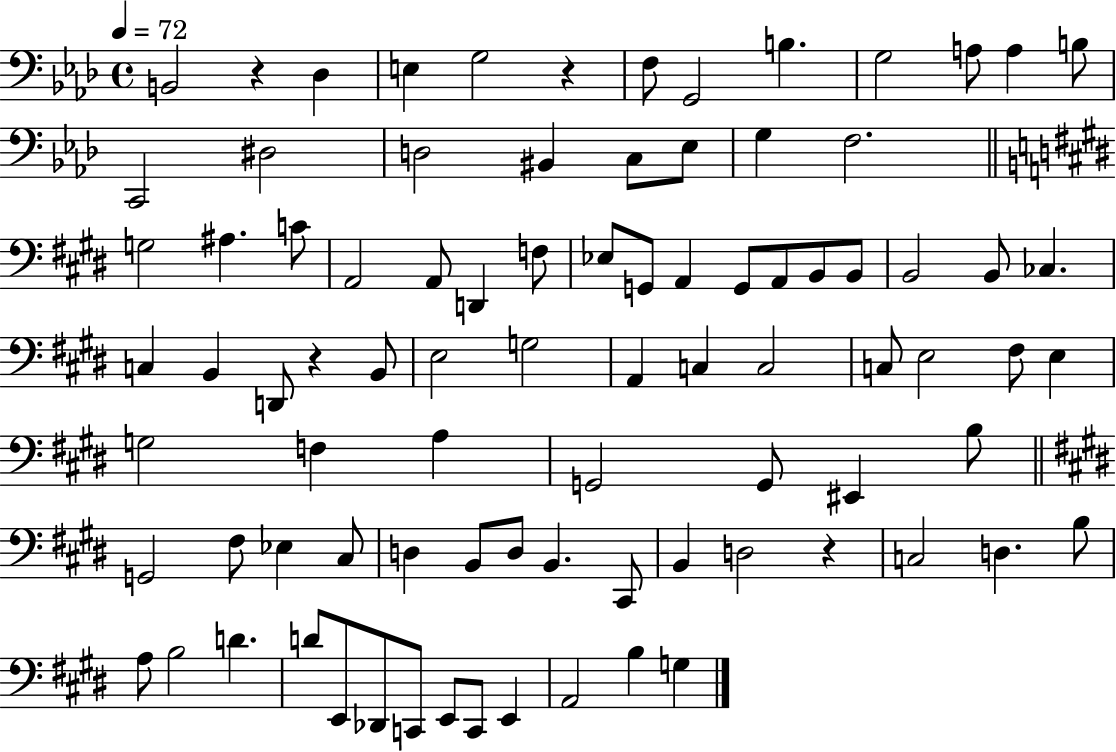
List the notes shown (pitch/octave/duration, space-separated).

B2/h R/q Db3/q E3/q G3/h R/q F3/e G2/h B3/q. G3/h A3/e A3/q B3/e C2/h D#3/h D3/h B#2/q C3/e Eb3/e G3/q F3/h. G3/h A#3/q. C4/e A2/h A2/e D2/q F3/e Eb3/e G2/e A2/q G2/e A2/e B2/e B2/e B2/h B2/e Cb3/q. C3/q B2/q D2/e R/q B2/e E3/h G3/h A2/q C3/q C3/h C3/e E3/h F#3/e E3/q G3/h F3/q A3/q G2/h G2/e E#2/q B3/e G2/h F#3/e Eb3/q C#3/e D3/q B2/e D3/e B2/q. C#2/e B2/q D3/h R/q C3/h D3/q. B3/e A3/e B3/h D4/q. D4/e E2/e Db2/e C2/e E2/e C2/e E2/q A2/h B3/q G3/q